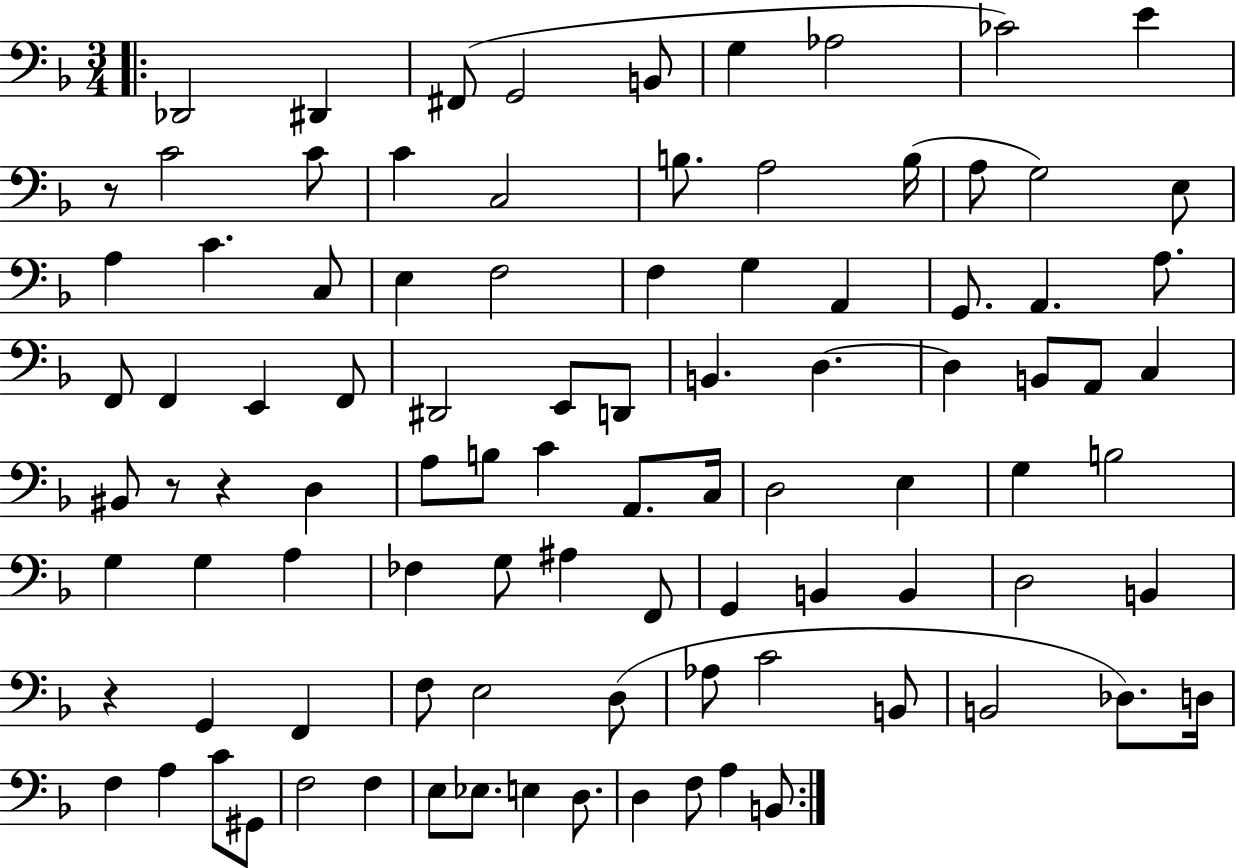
{
  \clef bass
  \numericTimeSignature
  \time 3/4
  \key f \major
  \repeat volta 2 { \bar ".|:" des,2 dis,4 | fis,8( g,2 b,8 | g4 aes2 | ces'2) e'4 | \break r8 c'2 c'8 | c'4 c2 | b8. a2 b16( | a8 g2) e8 | \break a4 c'4. c8 | e4 f2 | f4 g4 a,4 | g,8. a,4. a8. | \break f,8 f,4 e,4 f,8 | dis,2 e,8 d,8 | b,4. d4.~ | d4 b,8 a,8 c4 | \break bis,8 r8 r4 d4 | a8 b8 c'4 a,8. c16 | d2 e4 | g4 b2 | \break g4 g4 a4 | fes4 g8 ais4 f,8 | g,4 b,4 b,4 | d2 b,4 | \break r4 g,4 f,4 | f8 e2 d8( | aes8 c'2 b,8 | b,2 des8.) d16 | \break f4 a4 c'8 gis,8 | f2 f4 | e8 ees8. e4 d8. | d4 f8 a4 b,8 | \break }
}